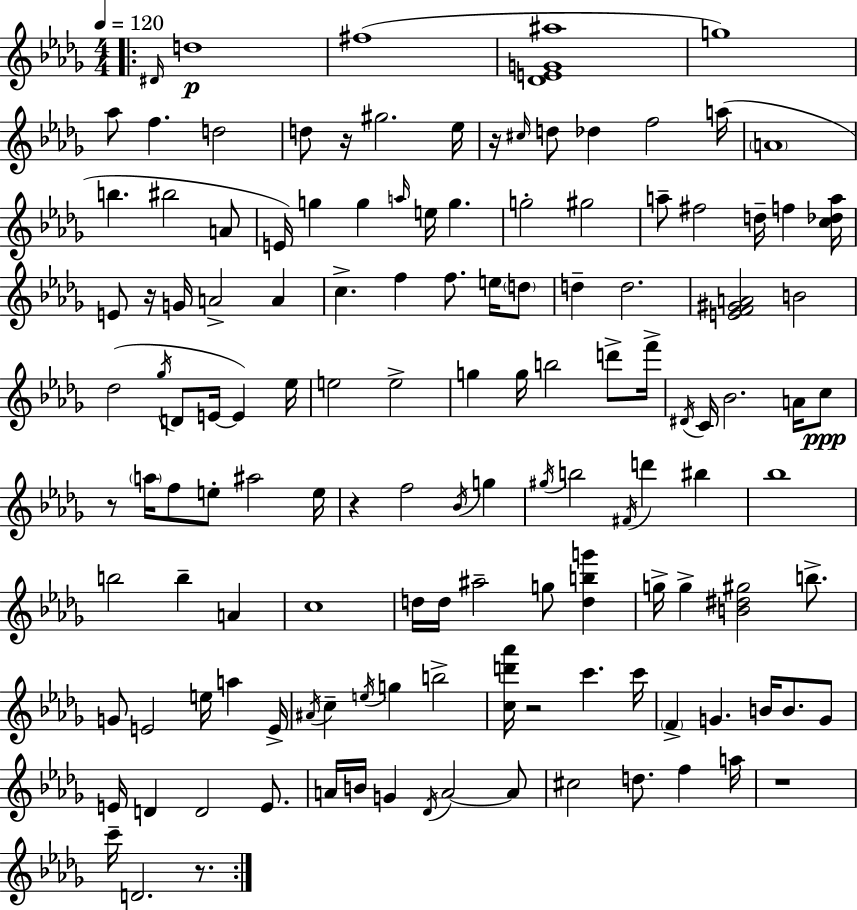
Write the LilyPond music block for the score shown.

{
  \clef treble
  \numericTimeSignature
  \time 4/4
  \key bes \minor
  \tempo 4 = 120
  \repeat volta 2 { \bar ".|:" \grace { dis'16 }\p d''1 | fis''1( | <des' e' g' ais''>1 | g''1) | \break aes''8 f''4. d''2 | d''8 r16 gis''2. ees''16 | r16 \grace { cis''16 } d''8 des''4 f''2 a''16( | \parenthesize a'1 | \break b''4. bis''2 a'8 | e'16) g''4 g''4 \grace { a''16 } e''16 g''4. | g''2-. gis''2 | a''8-- fis''2 d''16-- f''4 <c'' des'' a''>16 | \break e'8 r16 g'16 a'2-> a'4 | c''4.-> f''4 f''8. e''16 \parenthesize d''8 | d''4-- d''2. | <e' f' gis' a'>2 b'2 | \break des''2( \acciaccatura { ges''16 } d'8 e'16~ e'4) ees''16 | e''2 e''2-> | g''4 g''16 b''2 d'''8-> f'''16-> | \acciaccatura { dis'16 } c'16 bes'2. a'16 c''8\ppp | \break r8 \parenthesize a''16 f''8 e''8-. ais''2 e''16 | r4 f''2 \acciaccatura { bes'16 } g''4 | \acciaccatura { gis''16 } b''2 \acciaccatura { fis'16 } d'''4 bis''4 | bes''1 | \break b''2 b''4-- a'4 | c''1 | d''16 d''16 ais''2-- g''8 <d'' b'' g'''>4 | g''16-> g''4-> <b' dis'' gis''>2 b''8.-> | \break g'8 e'2 e''16 a''4 e'16-> | \acciaccatura { ais'16 } c''4-- \acciaccatura { e''16 } g''4 b''2-> | <c'' d''' aes'''>16 r2 c'''4. c'''16 | \parenthesize f'4-> g'4. b'16 b'8. g'8 | \break e'16 d'4 d'2 e'8. | a'16 b'16 g'4 \acciaccatura { des'16 } a'2~ a'8 | cis''2 d''8. f''4 a''16 | r1 | \break c'''16-- d'2. r8. | }
}